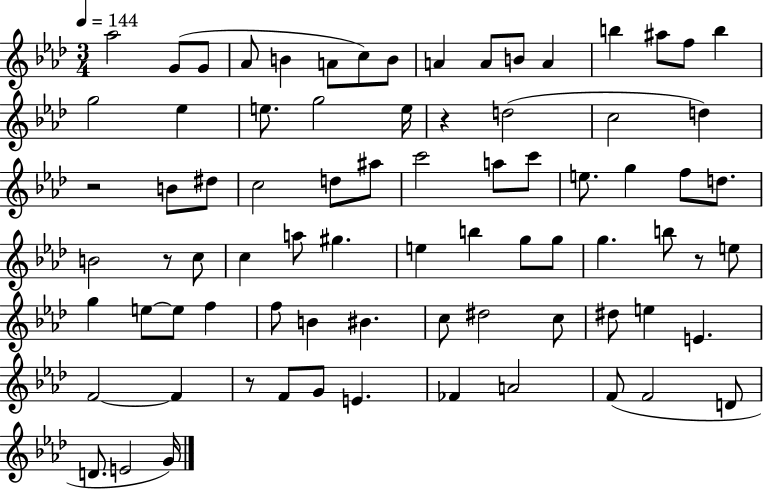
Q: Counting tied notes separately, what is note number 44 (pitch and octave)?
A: G5